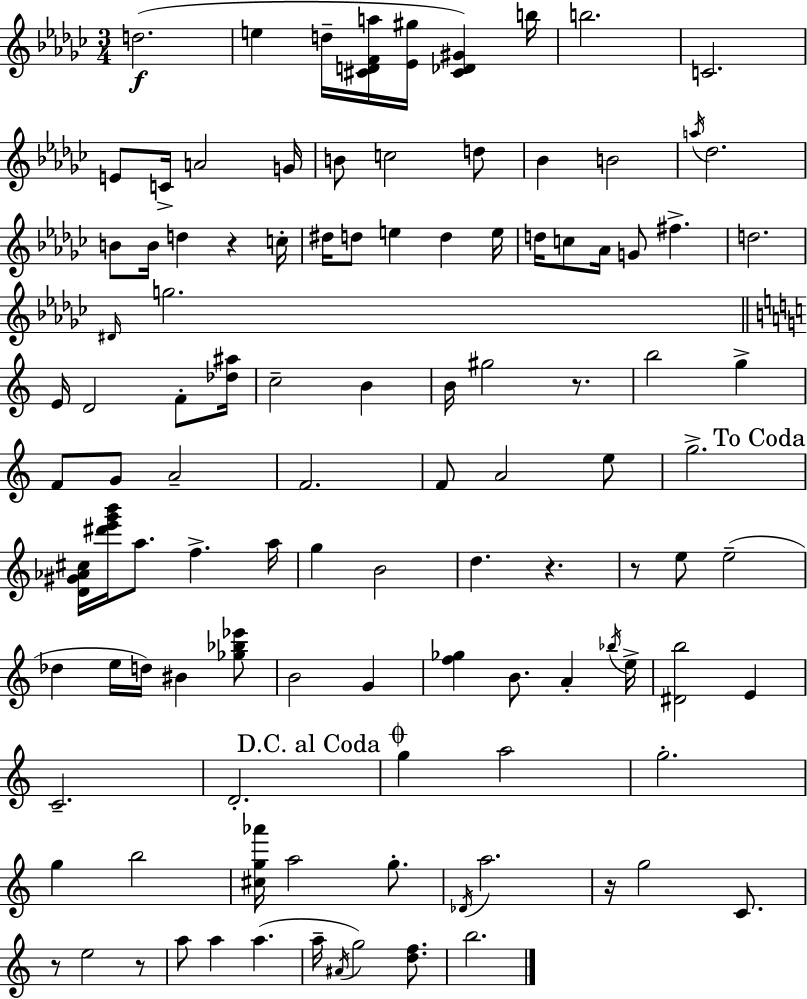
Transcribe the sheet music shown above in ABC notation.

X:1
T:
M:3/4
L:1/8
K:Ebm
(!f!=d6 | =e2 !tenuto!=d/2 [^C=DF=a]/2 [_E^g]/2 [^C_D^G]2) =b/2 | =b6 | =C6 |
=E !accent!=C/2 =A4 =G/2 | =B =c4 =d | B2 =B4 | {/=a/2} d6 |
=B =B/2 =d2 z2 .=c/2 | ^d/2 =d =e2 =d2 =e/2 | =d/2 =c A/2 =G !accent!^f3 | =d6 |
{^D/2} =g6 ||
K:Am
E/2 D4 .F [_d^a]/2 | !tenuto!c4 B2 | B/2 ^g4 z3/2 | b4 !accent!g2 |
F G !tenuto!A4 | F6 | F A4 e | !accent!g6 "^To Coda"|
[D^G_A^c]/2 [^d'e'=g'b']/2 =a3/2 !accent!f3 =a/2 | g2 B4 | d3 z3 | z e (!tenuto!e4 |
_d2 e/2 =d/2) ^B2 [_g_b_e'] | B4 G2 | [f_g]2 B3/2 .A2 {/_b/2} !accent!e/2 | [^Db]4 E2 |
!tenuto!C6 | .D6 "^D.C. al Coda"| !coda!g2 a4 | .g6 |
g2 b4 | [^cg_a']/2 =a4 .g3/2 | {/_D/2} a6 | z/2 g4 C3/2 |
z e4 z | a a2 (a3 | !tenuto!a/2 {/^A/2} g4) [df]3/2 | b6 |]